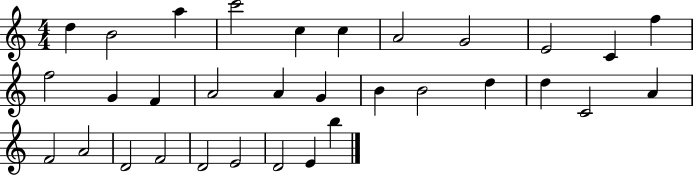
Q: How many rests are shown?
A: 0